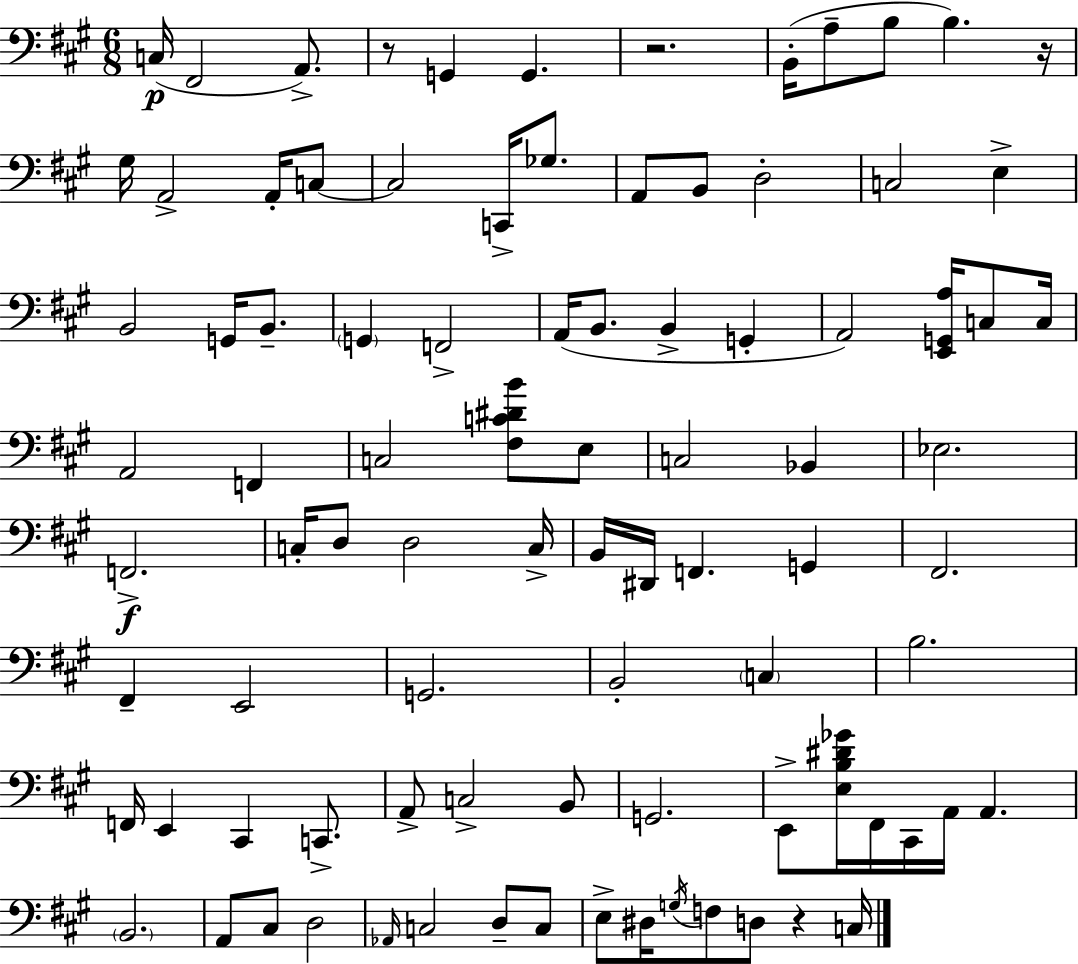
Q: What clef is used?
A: bass